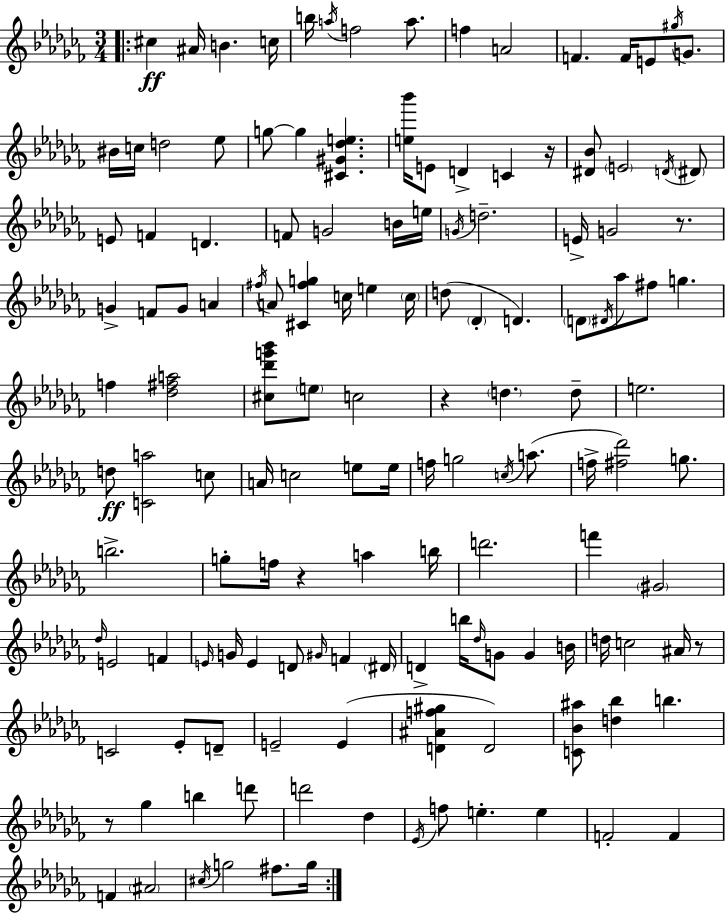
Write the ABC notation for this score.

X:1
T:
M:3/4
L:1/8
K:Abm
|: !ff!^c2 ^A/2 =B3 =c/2 | =b/2 {/=a/2} =f4 =a3/2 | =f2 =A4 | =F3 =F/2 =E {/^g/2} =G3/2 |
^B/2 =c/2 =d4 e | =g- =g2 [^C^Gd=e]3 | [=eb']/2 =E !accent!=D2 =C2 z/2 | [^DB] =E4 {/=D/2} ^D |
=E =F2 =D3 | =F =G4 =B/2 =e/2 | {/=G/2} !tenuto!=d6 | !accent!=E/2 =G4 z3/2 |
!accent!=G2 =F =G =A2 | {/^f/2} =A [^C^f=g]2 =c/2 =e2 =c/2 | (=d ._D2 =D3) | =D {/^D/2} a ^f =g3 |
=f2 [d^f=a]4 | [^cd'=g'b'] =e =c4 | z2 =d3 !tenuto!=d | =e6 |
!ff!=d [=C=a]4 =c | =A/2 =c4 =e =e/2 | =f/2 =g4 {/=c/2} (=a3/2 | !accent!=f/2 [^fd']4) =g3/2 |
!accent!=b6 | .=g =f/2 z2 =a2 =b/2 | =d'6 | =f'2 ^G4 |
{d/2} =E4 =F2 | {=E/2} =G/2 =E2 =D {^G/2} =F2 ^D/2 | !accent!=D2 =b/2 {_d/2} =G =G2 =B/2 | =d/2 =c4 ^A/2 z |
=C4 .E !tenuto!=D | !tenuto!=E4 (=E2 | [=D^A=f^g]2 =D4) | [=CB^a] [=db]2 =b3 |
z g2 =b2 =d' | =d'4 _d2 | {/E/2} =f .=e3 =e2 | .=F4 =F2 |
=F2 ^A4 | {/^c/2} =g4 ^f3/2 =g/2 :|